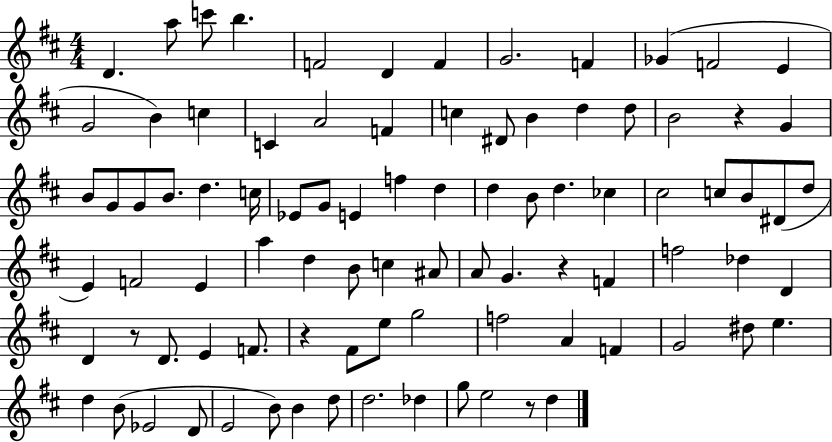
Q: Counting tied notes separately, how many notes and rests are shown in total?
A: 90